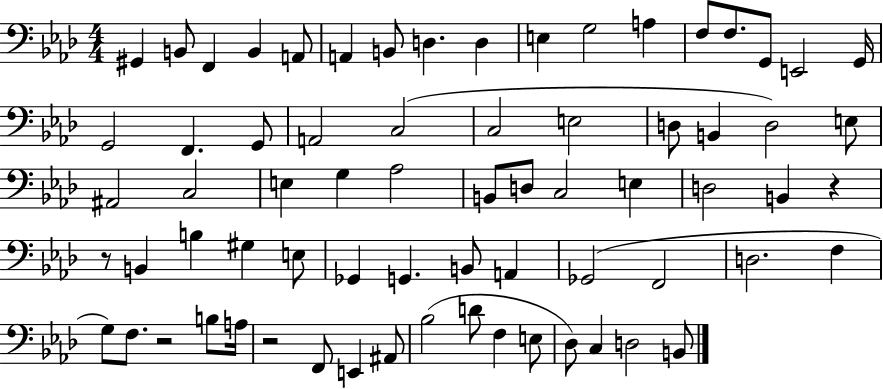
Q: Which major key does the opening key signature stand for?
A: Ab major